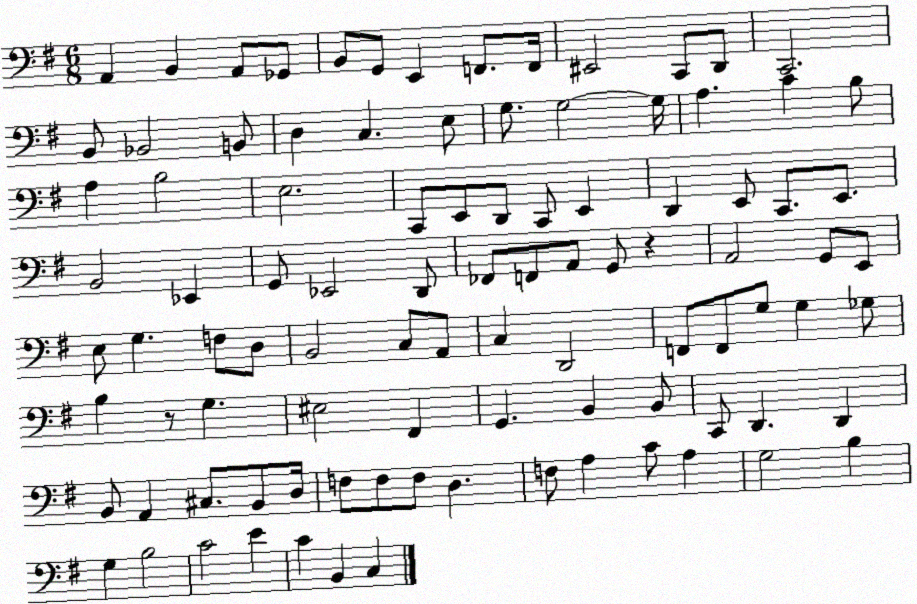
X:1
T:
M:6/8
L:1/8
K:G clef=bass
A,,2 B,,2 A,, _G,, | B,, G,, E,,2 =F,,3/2 =F,,/2 | ^E,,4 C,, D,, | C,,6 |
B,, _B,,4 =B,, | D,2 C,3 E, | G,3/2 G,4- G,/2 | A,3 C2 B, |
A,2 B,4 | E,6 | C,, E,, D,, C,, E,,2 | D,,2 E,, C,,3/2 E,,3/2 |
B,,4 _E,,2 | G,, _E,,4 D,, | _F,, =F,, A,, G,, z2 | A,,4 G,, E,, |
E, G,3 =F, D, | B,,4 C, A,, | C,2 D,,4 | =F,, =F,, G, G,2 _G, |
B,2 z G,3 | ^E,4 F,,2 | G,,3 B,,2 B,, | C,, D,,3 D,,2 |
B,, A,,2 ^C,3/2 B,, D,/2 | =F, =F, =F, D,3 | =F, A,2 C A,2 | G,4 B,2 |
G,2 B,4 | C4 E2 | C2 B,,2 C,2 |]